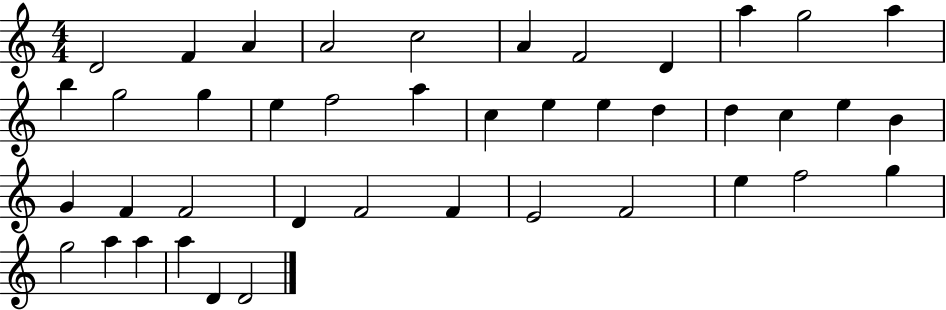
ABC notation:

X:1
T:
M:4/4
L:1/8
K:C
D4 F2 A2 | A4 c4 | A2 F4 D2 | a2 g4 a2 |
b2 g4 g2 | e2 f4 a2 | c2 e2 e2 d2 | d2 c2 e2 B2 |
G2 F2 F4 | D2 F4 F2 | E4 F4 | e2 f4 g2 |
g4 a2 a2 | a2 D2 D4 |]